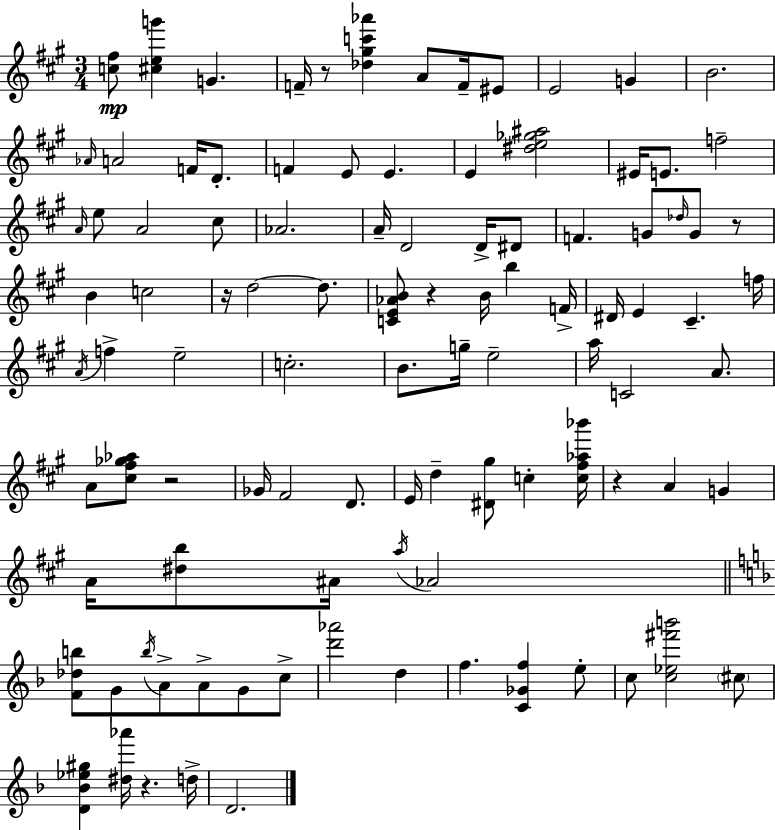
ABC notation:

X:1
T:
M:3/4
L:1/8
K:A
!mp![=cf] [^ce=g']2 =G3 | !tenuto!=F/2 z [_dg=c'_a']2 =A !tenuto!=F/2 ^E | E4 =G2 | B6 |
{_A/2} =A4 =F/2 .D3/2 | =F2 E E3 | E2 [^de_g^a]4 | ^E/2 =E3/2 !tenuto!=f4 |
{A/2} e A4 c | _A6 | !tenuto!A/2 D4 !accent!D/2 ^D | =F3 =G {_d/2} =G z |
B2 =c4 | z/2 d4- d3/2 | [=CE_AB] z2 B/2 b2 !accent!=F/2 | ^D/2 E2 !tenuto!C3 =f/2 |
{/A/2} !accent!=f2 !tenuto!e4 | .=c6 | B3/2 !tenuto!=g/2 !tenuto!e4 | a/2 =C4 A3/2 |
A [cf_g_a] z4 | _G/2 F4 D3/2 | E/2 !tenuto!d2 [^Dg] .=c2 [=cf_a_b']/2 | z2 A2 =G2 |
A/2 [^db] ^A/2 {/=a/2} _A4 ||
K:F
[F_d=b] G {/=b/2} !accent!A !accent!A G !accent!c | [d'_a']4 d2 | f3 [C_Gf]2 .e | c [c_e^f'=b']4 ^c |
[DB_e^g]2 [^d_a']/2 z3 !accent!=d/2 | D6 |]